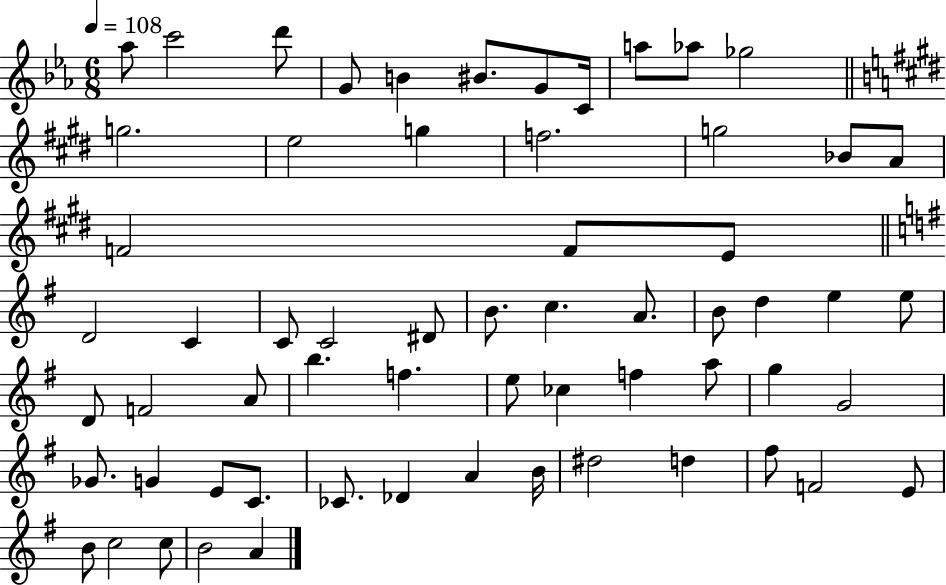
X:1
T:
M:6/8
L:1/8
Q:1/4=108
K:Eb
a c'4 d' | G =B2 ^B3/2 G C/2 | =a _a _g4 ||
K:E
=g6 | e4 =g2 | =f6 | =g4 _B A |
=F4 =F E ||
K:Em
D4 C2 | C C4 ^D | B3/2 c3 A3/2 | B d2 e2 e |
D =F4 A | b3 =f3 | e _c2 =f2 a | g2 G4 |
_G3/2 =G2 E C3/2 | _C3/2 _D2 A2 B/2 | ^d4 =d2 | f =F4 E |
B c4 c | B4 A2 |]